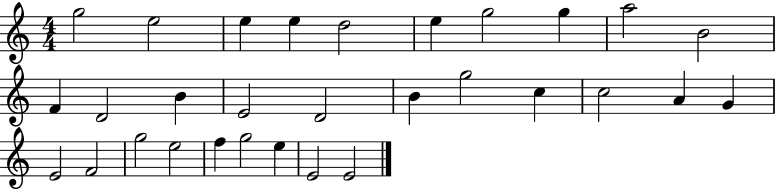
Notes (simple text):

G5/h E5/h E5/q E5/q D5/h E5/q G5/h G5/q A5/h B4/h F4/q D4/h B4/q E4/h D4/h B4/q G5/h C5/q C5/h A4/q G4/q E4/h F4/h G5/h E5/h F5/q G5/h E5/q E4/h E4/h